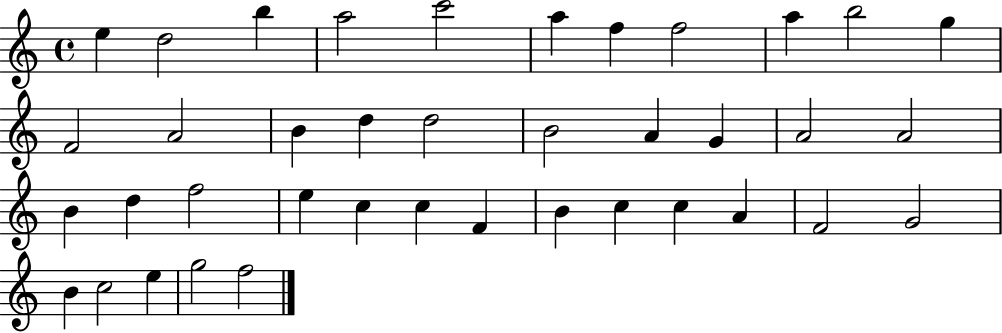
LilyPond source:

{
  \clef treble
  \time 4/4
  \defaultTimeSignature
  \key c \major
  e''4 d''2 b''4 | a''2 c'''2 | a''4 f''4 f''2 | a''4 b''2 g''4 | \break f'2 a'2 | b'4 d''4 d''2 | b'2 a'4 g'4 | a'2 a'2 | \break b'4 d''4 f''2 | e''4 c''4 c''4 f'4 | b'4 c''4 c''4 a'4 | f'2 g'2 | \break b'4 c''2 e''4 | g''2 f''2 | \bar "|."
}